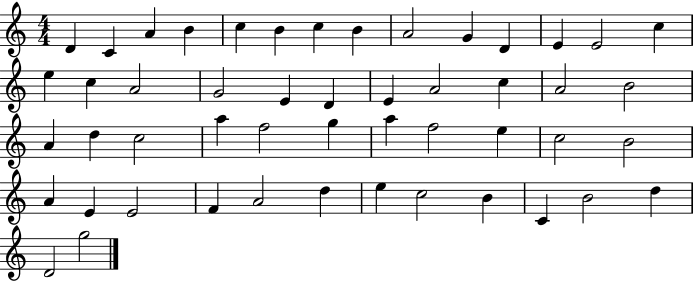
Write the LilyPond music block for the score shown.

{
  \clef treble
  \numericTimeSignature
  \time 4/4
  \key c \major
  d'4 c'4 a'4 b'4 | c''4 b'4 c''4 b'4 | a'2 g'4 d'4 | e'4 e'2 c''4 | \break e''4 c''4 a'2 | g'2 e'4 d'4 | e'4 a'2 c''4 | a'2 b'2 | \break a'4 d''4 c''2 | a''4 f''2 g''4 | a''4 f''2 e''4 | c''2 b'2 | \break a'4 e'4 e'2 | f'4 a'2 d''4 | e''4 c''2 b'4 | c'4 b'2 d''4 | \break d'2 g''2 | \bar "|."
}